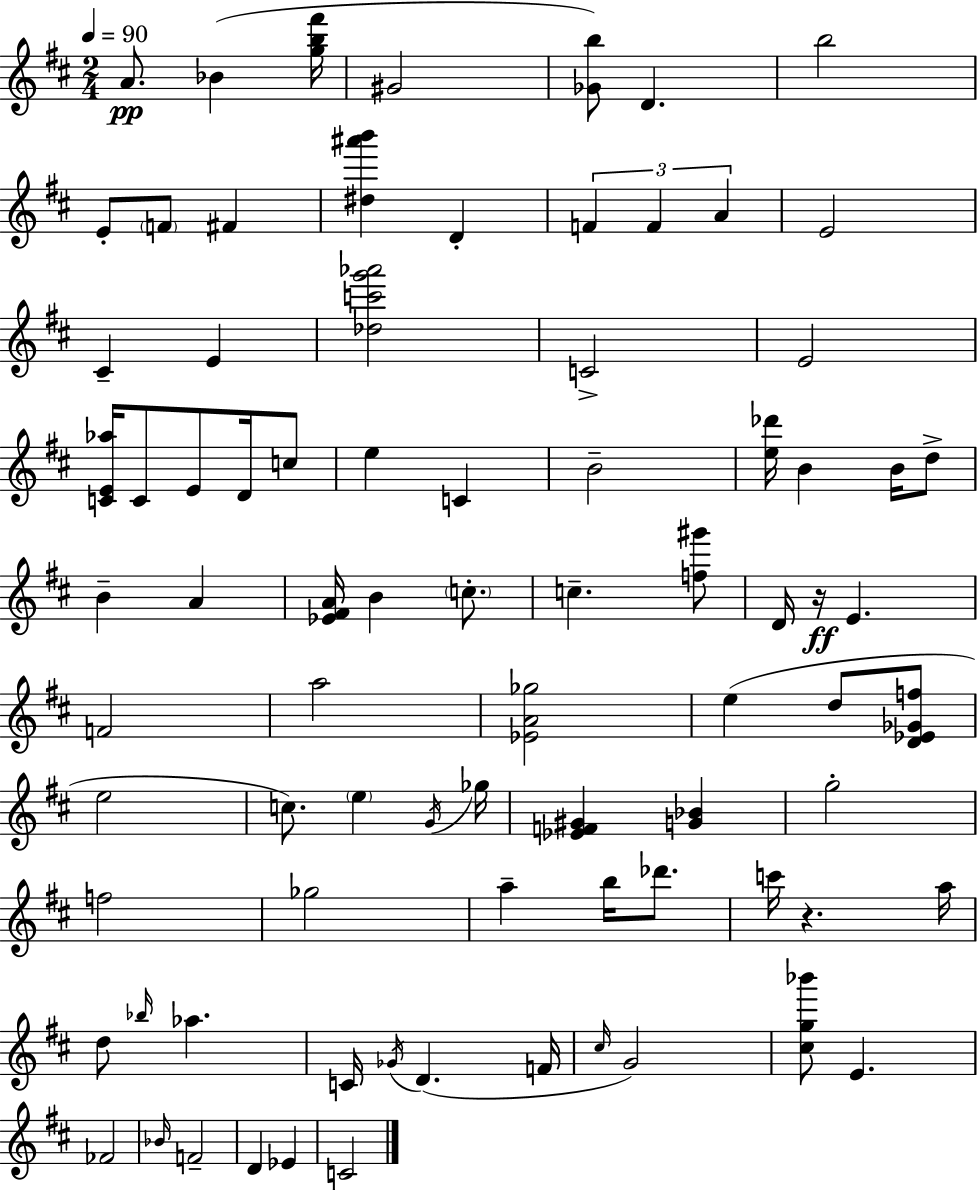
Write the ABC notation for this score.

X:1
T:
M:2/4
L:1/8
Q:1/4=90
K:D
!pp!A3/2 (_B2 [g=bf']/2 | ^G4 | [_Gb]) D3 | b4 |
.E =F ^F2 | [^d^a'b']2 .=D2 | (3=F2 =F2 A2 | E4 |
!tenuto!C2 E2 | [_d=c'g'_a']4 | !accent!=C4 | E4 |
[=CE_a]/2 =C E D/2 =c | e2 =C2 | !tenuto!B4 | [e_d']/2 B2 B/2 !accent!=d |
!tenuto!B2 A2 | [_EFA]/2 B2 .=c3/2 | !tenuto!=c3 [=f^g'] | D/2 !ff!z/2 E3 |
=F4 | a4 | [_EA_g]4 | (e2 d [D_E_G=f] |
e4 | =c3/2) e2 {/G/2} _g/2 | [_E=F^G]2 [=G_B]2 | .g4 |
=f4 | _g4 | !tenuto!a2 b/2 _d'3/2 | =c'/2 z3 a/2 |
d {_b/2} _a3 | =C/2 {/_G/2} (D3 =F/2 | {c/2} G4) | [cg_b'] E3 |
_F4 | {_B/2} !tenuto!=F4 | D2 _E2 | =C4 |]